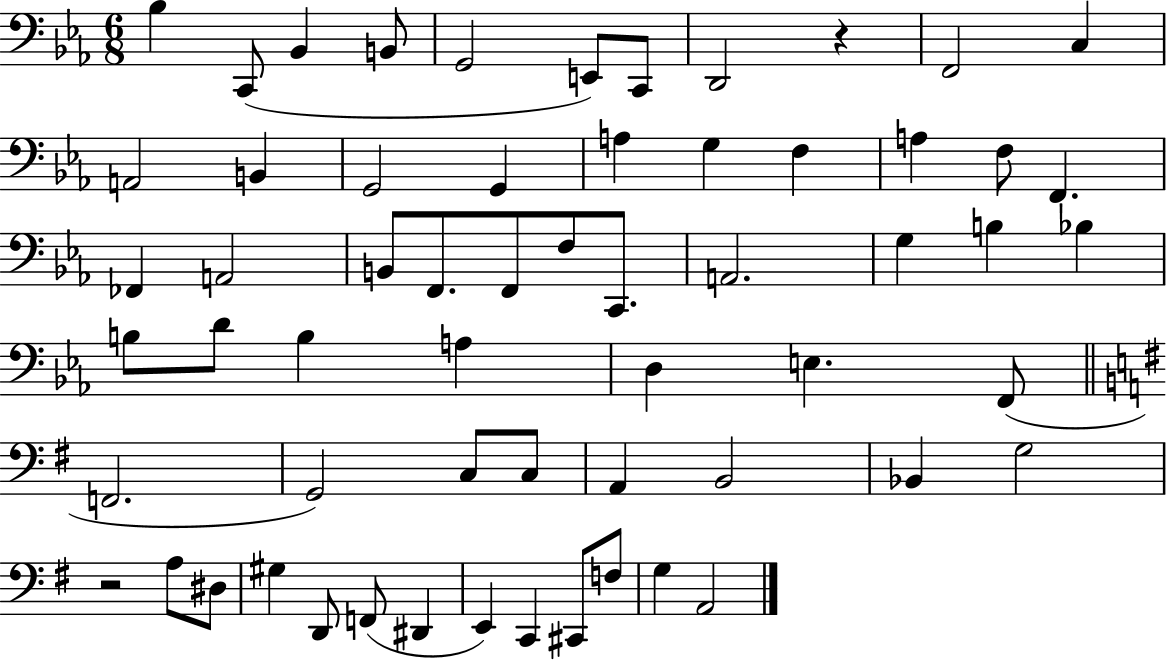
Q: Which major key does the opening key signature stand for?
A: Eb major